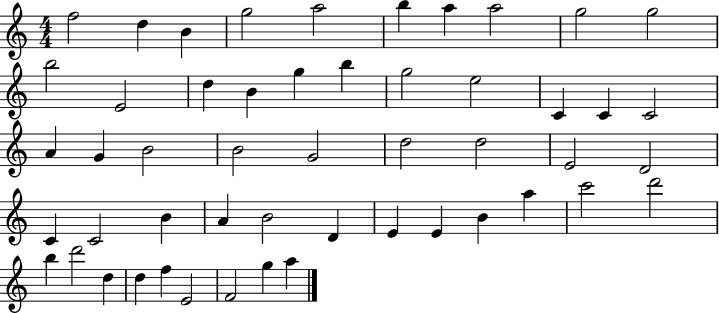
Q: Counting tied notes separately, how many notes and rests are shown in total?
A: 51